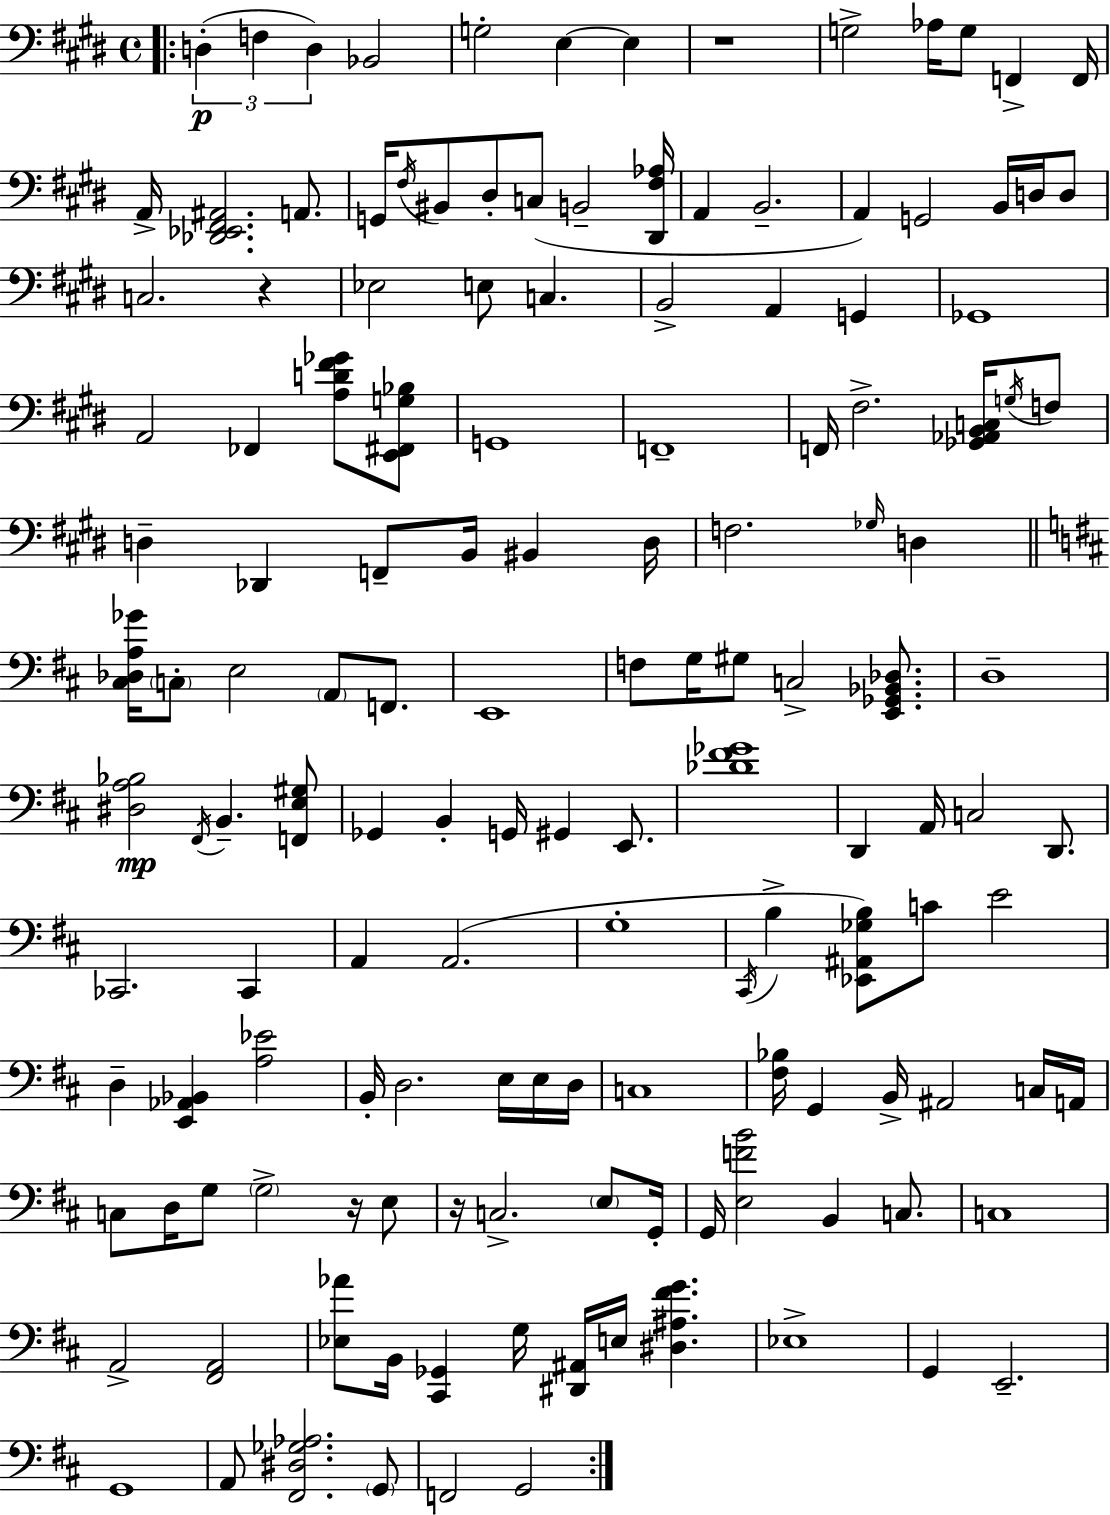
3(D3/q F3/q D3/q) Bb2/h G3/h E3/q E3/q R/w G3/h Ab3/s G3/e F2/q F2/s A2/s [Db2,Eb2,F#2,A#2]/h. A2/e. G2/s {F#3/s} B#2/e D#3/e C3/e B2/h [D#2,F#3,Ab3]/s A2/q B2/h. A2/q G2/h B2/s D3/s D3/e C3/h. R/q Eb3/h E3/e C3/q. B2/h A2/q G2/q Gb2/w A2/h Fb2/q [A3,D4,F#4,Gb4]/e [E2,F#2,G3,Bb3]/e G2/w F2/w F2/s F#3/h. [Gb2,Ab2,B2,C3]/s {G3/s} F3/e D3/q Db2/q F2/e B2/s B#2/q D3/s F3/h. {Gb3/s} D3/q [C#3,Db3,A3,Gb4]/s C3/e E3/h A2/e F2/e. E2/w F3/e G3/s G#3/e C3/h [E2,Gb2,Bb2,Db3]/e. D3/w [D#3,A3,Bb3]/h {F#2/s} B2/q. [F2,E3,G#3]/e Gb2/q B2/q G2/s G#2/q E2/e. [Db4,F#4,Gb4]/w D2/q A2/s C3/h D2/e. Cb2/h. Cb2/q A2/q A2/h. G3/w {C#2/s} B3/q [Eb2,A#2,Gb3,B3]/e C4/e E4/h D3/q [E2,Ab2,Bb2]/q [A3,Eb4]/h B2/s D3/h. E3/s E3/s D3/s C3/w [F#3,Bb3]/s G2/q B2/s A#2/h C3/s A2/s C3/e D3/s G3/e G3/h R/s E3/e R/s C3/h. E3/e G2/s G2/s [E3,F4,B4]/h B2/q C3/e. C3/w A2/h [F#2,A2]/h [Eb3,Ab4]/e B2/s [C#2,Gb2]/q G3/s [D#2,A#2]/s E3/s [D#3,A#3,F#4,G4]/q. Eb3/w G2/q E2/h. G2/w A2/e [F#2,D#3,Gb3,Ab3]/h. G2/e F2/h G2/h